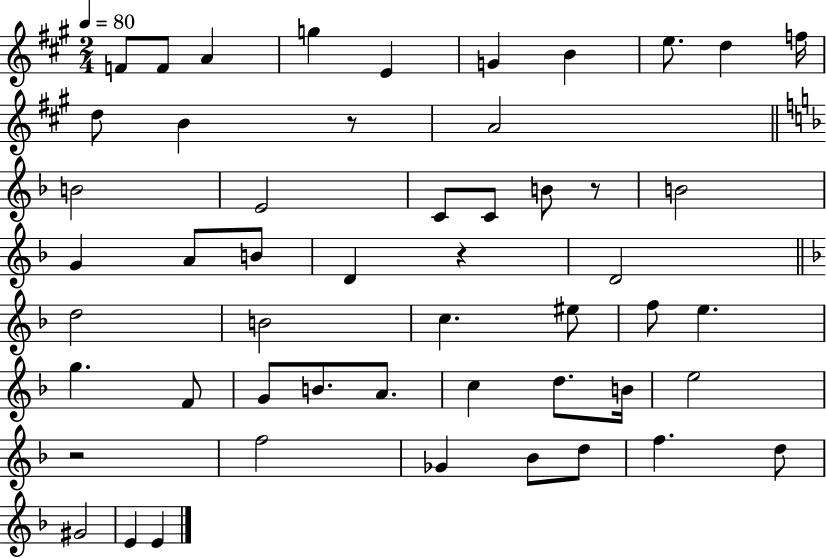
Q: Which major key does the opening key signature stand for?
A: A major